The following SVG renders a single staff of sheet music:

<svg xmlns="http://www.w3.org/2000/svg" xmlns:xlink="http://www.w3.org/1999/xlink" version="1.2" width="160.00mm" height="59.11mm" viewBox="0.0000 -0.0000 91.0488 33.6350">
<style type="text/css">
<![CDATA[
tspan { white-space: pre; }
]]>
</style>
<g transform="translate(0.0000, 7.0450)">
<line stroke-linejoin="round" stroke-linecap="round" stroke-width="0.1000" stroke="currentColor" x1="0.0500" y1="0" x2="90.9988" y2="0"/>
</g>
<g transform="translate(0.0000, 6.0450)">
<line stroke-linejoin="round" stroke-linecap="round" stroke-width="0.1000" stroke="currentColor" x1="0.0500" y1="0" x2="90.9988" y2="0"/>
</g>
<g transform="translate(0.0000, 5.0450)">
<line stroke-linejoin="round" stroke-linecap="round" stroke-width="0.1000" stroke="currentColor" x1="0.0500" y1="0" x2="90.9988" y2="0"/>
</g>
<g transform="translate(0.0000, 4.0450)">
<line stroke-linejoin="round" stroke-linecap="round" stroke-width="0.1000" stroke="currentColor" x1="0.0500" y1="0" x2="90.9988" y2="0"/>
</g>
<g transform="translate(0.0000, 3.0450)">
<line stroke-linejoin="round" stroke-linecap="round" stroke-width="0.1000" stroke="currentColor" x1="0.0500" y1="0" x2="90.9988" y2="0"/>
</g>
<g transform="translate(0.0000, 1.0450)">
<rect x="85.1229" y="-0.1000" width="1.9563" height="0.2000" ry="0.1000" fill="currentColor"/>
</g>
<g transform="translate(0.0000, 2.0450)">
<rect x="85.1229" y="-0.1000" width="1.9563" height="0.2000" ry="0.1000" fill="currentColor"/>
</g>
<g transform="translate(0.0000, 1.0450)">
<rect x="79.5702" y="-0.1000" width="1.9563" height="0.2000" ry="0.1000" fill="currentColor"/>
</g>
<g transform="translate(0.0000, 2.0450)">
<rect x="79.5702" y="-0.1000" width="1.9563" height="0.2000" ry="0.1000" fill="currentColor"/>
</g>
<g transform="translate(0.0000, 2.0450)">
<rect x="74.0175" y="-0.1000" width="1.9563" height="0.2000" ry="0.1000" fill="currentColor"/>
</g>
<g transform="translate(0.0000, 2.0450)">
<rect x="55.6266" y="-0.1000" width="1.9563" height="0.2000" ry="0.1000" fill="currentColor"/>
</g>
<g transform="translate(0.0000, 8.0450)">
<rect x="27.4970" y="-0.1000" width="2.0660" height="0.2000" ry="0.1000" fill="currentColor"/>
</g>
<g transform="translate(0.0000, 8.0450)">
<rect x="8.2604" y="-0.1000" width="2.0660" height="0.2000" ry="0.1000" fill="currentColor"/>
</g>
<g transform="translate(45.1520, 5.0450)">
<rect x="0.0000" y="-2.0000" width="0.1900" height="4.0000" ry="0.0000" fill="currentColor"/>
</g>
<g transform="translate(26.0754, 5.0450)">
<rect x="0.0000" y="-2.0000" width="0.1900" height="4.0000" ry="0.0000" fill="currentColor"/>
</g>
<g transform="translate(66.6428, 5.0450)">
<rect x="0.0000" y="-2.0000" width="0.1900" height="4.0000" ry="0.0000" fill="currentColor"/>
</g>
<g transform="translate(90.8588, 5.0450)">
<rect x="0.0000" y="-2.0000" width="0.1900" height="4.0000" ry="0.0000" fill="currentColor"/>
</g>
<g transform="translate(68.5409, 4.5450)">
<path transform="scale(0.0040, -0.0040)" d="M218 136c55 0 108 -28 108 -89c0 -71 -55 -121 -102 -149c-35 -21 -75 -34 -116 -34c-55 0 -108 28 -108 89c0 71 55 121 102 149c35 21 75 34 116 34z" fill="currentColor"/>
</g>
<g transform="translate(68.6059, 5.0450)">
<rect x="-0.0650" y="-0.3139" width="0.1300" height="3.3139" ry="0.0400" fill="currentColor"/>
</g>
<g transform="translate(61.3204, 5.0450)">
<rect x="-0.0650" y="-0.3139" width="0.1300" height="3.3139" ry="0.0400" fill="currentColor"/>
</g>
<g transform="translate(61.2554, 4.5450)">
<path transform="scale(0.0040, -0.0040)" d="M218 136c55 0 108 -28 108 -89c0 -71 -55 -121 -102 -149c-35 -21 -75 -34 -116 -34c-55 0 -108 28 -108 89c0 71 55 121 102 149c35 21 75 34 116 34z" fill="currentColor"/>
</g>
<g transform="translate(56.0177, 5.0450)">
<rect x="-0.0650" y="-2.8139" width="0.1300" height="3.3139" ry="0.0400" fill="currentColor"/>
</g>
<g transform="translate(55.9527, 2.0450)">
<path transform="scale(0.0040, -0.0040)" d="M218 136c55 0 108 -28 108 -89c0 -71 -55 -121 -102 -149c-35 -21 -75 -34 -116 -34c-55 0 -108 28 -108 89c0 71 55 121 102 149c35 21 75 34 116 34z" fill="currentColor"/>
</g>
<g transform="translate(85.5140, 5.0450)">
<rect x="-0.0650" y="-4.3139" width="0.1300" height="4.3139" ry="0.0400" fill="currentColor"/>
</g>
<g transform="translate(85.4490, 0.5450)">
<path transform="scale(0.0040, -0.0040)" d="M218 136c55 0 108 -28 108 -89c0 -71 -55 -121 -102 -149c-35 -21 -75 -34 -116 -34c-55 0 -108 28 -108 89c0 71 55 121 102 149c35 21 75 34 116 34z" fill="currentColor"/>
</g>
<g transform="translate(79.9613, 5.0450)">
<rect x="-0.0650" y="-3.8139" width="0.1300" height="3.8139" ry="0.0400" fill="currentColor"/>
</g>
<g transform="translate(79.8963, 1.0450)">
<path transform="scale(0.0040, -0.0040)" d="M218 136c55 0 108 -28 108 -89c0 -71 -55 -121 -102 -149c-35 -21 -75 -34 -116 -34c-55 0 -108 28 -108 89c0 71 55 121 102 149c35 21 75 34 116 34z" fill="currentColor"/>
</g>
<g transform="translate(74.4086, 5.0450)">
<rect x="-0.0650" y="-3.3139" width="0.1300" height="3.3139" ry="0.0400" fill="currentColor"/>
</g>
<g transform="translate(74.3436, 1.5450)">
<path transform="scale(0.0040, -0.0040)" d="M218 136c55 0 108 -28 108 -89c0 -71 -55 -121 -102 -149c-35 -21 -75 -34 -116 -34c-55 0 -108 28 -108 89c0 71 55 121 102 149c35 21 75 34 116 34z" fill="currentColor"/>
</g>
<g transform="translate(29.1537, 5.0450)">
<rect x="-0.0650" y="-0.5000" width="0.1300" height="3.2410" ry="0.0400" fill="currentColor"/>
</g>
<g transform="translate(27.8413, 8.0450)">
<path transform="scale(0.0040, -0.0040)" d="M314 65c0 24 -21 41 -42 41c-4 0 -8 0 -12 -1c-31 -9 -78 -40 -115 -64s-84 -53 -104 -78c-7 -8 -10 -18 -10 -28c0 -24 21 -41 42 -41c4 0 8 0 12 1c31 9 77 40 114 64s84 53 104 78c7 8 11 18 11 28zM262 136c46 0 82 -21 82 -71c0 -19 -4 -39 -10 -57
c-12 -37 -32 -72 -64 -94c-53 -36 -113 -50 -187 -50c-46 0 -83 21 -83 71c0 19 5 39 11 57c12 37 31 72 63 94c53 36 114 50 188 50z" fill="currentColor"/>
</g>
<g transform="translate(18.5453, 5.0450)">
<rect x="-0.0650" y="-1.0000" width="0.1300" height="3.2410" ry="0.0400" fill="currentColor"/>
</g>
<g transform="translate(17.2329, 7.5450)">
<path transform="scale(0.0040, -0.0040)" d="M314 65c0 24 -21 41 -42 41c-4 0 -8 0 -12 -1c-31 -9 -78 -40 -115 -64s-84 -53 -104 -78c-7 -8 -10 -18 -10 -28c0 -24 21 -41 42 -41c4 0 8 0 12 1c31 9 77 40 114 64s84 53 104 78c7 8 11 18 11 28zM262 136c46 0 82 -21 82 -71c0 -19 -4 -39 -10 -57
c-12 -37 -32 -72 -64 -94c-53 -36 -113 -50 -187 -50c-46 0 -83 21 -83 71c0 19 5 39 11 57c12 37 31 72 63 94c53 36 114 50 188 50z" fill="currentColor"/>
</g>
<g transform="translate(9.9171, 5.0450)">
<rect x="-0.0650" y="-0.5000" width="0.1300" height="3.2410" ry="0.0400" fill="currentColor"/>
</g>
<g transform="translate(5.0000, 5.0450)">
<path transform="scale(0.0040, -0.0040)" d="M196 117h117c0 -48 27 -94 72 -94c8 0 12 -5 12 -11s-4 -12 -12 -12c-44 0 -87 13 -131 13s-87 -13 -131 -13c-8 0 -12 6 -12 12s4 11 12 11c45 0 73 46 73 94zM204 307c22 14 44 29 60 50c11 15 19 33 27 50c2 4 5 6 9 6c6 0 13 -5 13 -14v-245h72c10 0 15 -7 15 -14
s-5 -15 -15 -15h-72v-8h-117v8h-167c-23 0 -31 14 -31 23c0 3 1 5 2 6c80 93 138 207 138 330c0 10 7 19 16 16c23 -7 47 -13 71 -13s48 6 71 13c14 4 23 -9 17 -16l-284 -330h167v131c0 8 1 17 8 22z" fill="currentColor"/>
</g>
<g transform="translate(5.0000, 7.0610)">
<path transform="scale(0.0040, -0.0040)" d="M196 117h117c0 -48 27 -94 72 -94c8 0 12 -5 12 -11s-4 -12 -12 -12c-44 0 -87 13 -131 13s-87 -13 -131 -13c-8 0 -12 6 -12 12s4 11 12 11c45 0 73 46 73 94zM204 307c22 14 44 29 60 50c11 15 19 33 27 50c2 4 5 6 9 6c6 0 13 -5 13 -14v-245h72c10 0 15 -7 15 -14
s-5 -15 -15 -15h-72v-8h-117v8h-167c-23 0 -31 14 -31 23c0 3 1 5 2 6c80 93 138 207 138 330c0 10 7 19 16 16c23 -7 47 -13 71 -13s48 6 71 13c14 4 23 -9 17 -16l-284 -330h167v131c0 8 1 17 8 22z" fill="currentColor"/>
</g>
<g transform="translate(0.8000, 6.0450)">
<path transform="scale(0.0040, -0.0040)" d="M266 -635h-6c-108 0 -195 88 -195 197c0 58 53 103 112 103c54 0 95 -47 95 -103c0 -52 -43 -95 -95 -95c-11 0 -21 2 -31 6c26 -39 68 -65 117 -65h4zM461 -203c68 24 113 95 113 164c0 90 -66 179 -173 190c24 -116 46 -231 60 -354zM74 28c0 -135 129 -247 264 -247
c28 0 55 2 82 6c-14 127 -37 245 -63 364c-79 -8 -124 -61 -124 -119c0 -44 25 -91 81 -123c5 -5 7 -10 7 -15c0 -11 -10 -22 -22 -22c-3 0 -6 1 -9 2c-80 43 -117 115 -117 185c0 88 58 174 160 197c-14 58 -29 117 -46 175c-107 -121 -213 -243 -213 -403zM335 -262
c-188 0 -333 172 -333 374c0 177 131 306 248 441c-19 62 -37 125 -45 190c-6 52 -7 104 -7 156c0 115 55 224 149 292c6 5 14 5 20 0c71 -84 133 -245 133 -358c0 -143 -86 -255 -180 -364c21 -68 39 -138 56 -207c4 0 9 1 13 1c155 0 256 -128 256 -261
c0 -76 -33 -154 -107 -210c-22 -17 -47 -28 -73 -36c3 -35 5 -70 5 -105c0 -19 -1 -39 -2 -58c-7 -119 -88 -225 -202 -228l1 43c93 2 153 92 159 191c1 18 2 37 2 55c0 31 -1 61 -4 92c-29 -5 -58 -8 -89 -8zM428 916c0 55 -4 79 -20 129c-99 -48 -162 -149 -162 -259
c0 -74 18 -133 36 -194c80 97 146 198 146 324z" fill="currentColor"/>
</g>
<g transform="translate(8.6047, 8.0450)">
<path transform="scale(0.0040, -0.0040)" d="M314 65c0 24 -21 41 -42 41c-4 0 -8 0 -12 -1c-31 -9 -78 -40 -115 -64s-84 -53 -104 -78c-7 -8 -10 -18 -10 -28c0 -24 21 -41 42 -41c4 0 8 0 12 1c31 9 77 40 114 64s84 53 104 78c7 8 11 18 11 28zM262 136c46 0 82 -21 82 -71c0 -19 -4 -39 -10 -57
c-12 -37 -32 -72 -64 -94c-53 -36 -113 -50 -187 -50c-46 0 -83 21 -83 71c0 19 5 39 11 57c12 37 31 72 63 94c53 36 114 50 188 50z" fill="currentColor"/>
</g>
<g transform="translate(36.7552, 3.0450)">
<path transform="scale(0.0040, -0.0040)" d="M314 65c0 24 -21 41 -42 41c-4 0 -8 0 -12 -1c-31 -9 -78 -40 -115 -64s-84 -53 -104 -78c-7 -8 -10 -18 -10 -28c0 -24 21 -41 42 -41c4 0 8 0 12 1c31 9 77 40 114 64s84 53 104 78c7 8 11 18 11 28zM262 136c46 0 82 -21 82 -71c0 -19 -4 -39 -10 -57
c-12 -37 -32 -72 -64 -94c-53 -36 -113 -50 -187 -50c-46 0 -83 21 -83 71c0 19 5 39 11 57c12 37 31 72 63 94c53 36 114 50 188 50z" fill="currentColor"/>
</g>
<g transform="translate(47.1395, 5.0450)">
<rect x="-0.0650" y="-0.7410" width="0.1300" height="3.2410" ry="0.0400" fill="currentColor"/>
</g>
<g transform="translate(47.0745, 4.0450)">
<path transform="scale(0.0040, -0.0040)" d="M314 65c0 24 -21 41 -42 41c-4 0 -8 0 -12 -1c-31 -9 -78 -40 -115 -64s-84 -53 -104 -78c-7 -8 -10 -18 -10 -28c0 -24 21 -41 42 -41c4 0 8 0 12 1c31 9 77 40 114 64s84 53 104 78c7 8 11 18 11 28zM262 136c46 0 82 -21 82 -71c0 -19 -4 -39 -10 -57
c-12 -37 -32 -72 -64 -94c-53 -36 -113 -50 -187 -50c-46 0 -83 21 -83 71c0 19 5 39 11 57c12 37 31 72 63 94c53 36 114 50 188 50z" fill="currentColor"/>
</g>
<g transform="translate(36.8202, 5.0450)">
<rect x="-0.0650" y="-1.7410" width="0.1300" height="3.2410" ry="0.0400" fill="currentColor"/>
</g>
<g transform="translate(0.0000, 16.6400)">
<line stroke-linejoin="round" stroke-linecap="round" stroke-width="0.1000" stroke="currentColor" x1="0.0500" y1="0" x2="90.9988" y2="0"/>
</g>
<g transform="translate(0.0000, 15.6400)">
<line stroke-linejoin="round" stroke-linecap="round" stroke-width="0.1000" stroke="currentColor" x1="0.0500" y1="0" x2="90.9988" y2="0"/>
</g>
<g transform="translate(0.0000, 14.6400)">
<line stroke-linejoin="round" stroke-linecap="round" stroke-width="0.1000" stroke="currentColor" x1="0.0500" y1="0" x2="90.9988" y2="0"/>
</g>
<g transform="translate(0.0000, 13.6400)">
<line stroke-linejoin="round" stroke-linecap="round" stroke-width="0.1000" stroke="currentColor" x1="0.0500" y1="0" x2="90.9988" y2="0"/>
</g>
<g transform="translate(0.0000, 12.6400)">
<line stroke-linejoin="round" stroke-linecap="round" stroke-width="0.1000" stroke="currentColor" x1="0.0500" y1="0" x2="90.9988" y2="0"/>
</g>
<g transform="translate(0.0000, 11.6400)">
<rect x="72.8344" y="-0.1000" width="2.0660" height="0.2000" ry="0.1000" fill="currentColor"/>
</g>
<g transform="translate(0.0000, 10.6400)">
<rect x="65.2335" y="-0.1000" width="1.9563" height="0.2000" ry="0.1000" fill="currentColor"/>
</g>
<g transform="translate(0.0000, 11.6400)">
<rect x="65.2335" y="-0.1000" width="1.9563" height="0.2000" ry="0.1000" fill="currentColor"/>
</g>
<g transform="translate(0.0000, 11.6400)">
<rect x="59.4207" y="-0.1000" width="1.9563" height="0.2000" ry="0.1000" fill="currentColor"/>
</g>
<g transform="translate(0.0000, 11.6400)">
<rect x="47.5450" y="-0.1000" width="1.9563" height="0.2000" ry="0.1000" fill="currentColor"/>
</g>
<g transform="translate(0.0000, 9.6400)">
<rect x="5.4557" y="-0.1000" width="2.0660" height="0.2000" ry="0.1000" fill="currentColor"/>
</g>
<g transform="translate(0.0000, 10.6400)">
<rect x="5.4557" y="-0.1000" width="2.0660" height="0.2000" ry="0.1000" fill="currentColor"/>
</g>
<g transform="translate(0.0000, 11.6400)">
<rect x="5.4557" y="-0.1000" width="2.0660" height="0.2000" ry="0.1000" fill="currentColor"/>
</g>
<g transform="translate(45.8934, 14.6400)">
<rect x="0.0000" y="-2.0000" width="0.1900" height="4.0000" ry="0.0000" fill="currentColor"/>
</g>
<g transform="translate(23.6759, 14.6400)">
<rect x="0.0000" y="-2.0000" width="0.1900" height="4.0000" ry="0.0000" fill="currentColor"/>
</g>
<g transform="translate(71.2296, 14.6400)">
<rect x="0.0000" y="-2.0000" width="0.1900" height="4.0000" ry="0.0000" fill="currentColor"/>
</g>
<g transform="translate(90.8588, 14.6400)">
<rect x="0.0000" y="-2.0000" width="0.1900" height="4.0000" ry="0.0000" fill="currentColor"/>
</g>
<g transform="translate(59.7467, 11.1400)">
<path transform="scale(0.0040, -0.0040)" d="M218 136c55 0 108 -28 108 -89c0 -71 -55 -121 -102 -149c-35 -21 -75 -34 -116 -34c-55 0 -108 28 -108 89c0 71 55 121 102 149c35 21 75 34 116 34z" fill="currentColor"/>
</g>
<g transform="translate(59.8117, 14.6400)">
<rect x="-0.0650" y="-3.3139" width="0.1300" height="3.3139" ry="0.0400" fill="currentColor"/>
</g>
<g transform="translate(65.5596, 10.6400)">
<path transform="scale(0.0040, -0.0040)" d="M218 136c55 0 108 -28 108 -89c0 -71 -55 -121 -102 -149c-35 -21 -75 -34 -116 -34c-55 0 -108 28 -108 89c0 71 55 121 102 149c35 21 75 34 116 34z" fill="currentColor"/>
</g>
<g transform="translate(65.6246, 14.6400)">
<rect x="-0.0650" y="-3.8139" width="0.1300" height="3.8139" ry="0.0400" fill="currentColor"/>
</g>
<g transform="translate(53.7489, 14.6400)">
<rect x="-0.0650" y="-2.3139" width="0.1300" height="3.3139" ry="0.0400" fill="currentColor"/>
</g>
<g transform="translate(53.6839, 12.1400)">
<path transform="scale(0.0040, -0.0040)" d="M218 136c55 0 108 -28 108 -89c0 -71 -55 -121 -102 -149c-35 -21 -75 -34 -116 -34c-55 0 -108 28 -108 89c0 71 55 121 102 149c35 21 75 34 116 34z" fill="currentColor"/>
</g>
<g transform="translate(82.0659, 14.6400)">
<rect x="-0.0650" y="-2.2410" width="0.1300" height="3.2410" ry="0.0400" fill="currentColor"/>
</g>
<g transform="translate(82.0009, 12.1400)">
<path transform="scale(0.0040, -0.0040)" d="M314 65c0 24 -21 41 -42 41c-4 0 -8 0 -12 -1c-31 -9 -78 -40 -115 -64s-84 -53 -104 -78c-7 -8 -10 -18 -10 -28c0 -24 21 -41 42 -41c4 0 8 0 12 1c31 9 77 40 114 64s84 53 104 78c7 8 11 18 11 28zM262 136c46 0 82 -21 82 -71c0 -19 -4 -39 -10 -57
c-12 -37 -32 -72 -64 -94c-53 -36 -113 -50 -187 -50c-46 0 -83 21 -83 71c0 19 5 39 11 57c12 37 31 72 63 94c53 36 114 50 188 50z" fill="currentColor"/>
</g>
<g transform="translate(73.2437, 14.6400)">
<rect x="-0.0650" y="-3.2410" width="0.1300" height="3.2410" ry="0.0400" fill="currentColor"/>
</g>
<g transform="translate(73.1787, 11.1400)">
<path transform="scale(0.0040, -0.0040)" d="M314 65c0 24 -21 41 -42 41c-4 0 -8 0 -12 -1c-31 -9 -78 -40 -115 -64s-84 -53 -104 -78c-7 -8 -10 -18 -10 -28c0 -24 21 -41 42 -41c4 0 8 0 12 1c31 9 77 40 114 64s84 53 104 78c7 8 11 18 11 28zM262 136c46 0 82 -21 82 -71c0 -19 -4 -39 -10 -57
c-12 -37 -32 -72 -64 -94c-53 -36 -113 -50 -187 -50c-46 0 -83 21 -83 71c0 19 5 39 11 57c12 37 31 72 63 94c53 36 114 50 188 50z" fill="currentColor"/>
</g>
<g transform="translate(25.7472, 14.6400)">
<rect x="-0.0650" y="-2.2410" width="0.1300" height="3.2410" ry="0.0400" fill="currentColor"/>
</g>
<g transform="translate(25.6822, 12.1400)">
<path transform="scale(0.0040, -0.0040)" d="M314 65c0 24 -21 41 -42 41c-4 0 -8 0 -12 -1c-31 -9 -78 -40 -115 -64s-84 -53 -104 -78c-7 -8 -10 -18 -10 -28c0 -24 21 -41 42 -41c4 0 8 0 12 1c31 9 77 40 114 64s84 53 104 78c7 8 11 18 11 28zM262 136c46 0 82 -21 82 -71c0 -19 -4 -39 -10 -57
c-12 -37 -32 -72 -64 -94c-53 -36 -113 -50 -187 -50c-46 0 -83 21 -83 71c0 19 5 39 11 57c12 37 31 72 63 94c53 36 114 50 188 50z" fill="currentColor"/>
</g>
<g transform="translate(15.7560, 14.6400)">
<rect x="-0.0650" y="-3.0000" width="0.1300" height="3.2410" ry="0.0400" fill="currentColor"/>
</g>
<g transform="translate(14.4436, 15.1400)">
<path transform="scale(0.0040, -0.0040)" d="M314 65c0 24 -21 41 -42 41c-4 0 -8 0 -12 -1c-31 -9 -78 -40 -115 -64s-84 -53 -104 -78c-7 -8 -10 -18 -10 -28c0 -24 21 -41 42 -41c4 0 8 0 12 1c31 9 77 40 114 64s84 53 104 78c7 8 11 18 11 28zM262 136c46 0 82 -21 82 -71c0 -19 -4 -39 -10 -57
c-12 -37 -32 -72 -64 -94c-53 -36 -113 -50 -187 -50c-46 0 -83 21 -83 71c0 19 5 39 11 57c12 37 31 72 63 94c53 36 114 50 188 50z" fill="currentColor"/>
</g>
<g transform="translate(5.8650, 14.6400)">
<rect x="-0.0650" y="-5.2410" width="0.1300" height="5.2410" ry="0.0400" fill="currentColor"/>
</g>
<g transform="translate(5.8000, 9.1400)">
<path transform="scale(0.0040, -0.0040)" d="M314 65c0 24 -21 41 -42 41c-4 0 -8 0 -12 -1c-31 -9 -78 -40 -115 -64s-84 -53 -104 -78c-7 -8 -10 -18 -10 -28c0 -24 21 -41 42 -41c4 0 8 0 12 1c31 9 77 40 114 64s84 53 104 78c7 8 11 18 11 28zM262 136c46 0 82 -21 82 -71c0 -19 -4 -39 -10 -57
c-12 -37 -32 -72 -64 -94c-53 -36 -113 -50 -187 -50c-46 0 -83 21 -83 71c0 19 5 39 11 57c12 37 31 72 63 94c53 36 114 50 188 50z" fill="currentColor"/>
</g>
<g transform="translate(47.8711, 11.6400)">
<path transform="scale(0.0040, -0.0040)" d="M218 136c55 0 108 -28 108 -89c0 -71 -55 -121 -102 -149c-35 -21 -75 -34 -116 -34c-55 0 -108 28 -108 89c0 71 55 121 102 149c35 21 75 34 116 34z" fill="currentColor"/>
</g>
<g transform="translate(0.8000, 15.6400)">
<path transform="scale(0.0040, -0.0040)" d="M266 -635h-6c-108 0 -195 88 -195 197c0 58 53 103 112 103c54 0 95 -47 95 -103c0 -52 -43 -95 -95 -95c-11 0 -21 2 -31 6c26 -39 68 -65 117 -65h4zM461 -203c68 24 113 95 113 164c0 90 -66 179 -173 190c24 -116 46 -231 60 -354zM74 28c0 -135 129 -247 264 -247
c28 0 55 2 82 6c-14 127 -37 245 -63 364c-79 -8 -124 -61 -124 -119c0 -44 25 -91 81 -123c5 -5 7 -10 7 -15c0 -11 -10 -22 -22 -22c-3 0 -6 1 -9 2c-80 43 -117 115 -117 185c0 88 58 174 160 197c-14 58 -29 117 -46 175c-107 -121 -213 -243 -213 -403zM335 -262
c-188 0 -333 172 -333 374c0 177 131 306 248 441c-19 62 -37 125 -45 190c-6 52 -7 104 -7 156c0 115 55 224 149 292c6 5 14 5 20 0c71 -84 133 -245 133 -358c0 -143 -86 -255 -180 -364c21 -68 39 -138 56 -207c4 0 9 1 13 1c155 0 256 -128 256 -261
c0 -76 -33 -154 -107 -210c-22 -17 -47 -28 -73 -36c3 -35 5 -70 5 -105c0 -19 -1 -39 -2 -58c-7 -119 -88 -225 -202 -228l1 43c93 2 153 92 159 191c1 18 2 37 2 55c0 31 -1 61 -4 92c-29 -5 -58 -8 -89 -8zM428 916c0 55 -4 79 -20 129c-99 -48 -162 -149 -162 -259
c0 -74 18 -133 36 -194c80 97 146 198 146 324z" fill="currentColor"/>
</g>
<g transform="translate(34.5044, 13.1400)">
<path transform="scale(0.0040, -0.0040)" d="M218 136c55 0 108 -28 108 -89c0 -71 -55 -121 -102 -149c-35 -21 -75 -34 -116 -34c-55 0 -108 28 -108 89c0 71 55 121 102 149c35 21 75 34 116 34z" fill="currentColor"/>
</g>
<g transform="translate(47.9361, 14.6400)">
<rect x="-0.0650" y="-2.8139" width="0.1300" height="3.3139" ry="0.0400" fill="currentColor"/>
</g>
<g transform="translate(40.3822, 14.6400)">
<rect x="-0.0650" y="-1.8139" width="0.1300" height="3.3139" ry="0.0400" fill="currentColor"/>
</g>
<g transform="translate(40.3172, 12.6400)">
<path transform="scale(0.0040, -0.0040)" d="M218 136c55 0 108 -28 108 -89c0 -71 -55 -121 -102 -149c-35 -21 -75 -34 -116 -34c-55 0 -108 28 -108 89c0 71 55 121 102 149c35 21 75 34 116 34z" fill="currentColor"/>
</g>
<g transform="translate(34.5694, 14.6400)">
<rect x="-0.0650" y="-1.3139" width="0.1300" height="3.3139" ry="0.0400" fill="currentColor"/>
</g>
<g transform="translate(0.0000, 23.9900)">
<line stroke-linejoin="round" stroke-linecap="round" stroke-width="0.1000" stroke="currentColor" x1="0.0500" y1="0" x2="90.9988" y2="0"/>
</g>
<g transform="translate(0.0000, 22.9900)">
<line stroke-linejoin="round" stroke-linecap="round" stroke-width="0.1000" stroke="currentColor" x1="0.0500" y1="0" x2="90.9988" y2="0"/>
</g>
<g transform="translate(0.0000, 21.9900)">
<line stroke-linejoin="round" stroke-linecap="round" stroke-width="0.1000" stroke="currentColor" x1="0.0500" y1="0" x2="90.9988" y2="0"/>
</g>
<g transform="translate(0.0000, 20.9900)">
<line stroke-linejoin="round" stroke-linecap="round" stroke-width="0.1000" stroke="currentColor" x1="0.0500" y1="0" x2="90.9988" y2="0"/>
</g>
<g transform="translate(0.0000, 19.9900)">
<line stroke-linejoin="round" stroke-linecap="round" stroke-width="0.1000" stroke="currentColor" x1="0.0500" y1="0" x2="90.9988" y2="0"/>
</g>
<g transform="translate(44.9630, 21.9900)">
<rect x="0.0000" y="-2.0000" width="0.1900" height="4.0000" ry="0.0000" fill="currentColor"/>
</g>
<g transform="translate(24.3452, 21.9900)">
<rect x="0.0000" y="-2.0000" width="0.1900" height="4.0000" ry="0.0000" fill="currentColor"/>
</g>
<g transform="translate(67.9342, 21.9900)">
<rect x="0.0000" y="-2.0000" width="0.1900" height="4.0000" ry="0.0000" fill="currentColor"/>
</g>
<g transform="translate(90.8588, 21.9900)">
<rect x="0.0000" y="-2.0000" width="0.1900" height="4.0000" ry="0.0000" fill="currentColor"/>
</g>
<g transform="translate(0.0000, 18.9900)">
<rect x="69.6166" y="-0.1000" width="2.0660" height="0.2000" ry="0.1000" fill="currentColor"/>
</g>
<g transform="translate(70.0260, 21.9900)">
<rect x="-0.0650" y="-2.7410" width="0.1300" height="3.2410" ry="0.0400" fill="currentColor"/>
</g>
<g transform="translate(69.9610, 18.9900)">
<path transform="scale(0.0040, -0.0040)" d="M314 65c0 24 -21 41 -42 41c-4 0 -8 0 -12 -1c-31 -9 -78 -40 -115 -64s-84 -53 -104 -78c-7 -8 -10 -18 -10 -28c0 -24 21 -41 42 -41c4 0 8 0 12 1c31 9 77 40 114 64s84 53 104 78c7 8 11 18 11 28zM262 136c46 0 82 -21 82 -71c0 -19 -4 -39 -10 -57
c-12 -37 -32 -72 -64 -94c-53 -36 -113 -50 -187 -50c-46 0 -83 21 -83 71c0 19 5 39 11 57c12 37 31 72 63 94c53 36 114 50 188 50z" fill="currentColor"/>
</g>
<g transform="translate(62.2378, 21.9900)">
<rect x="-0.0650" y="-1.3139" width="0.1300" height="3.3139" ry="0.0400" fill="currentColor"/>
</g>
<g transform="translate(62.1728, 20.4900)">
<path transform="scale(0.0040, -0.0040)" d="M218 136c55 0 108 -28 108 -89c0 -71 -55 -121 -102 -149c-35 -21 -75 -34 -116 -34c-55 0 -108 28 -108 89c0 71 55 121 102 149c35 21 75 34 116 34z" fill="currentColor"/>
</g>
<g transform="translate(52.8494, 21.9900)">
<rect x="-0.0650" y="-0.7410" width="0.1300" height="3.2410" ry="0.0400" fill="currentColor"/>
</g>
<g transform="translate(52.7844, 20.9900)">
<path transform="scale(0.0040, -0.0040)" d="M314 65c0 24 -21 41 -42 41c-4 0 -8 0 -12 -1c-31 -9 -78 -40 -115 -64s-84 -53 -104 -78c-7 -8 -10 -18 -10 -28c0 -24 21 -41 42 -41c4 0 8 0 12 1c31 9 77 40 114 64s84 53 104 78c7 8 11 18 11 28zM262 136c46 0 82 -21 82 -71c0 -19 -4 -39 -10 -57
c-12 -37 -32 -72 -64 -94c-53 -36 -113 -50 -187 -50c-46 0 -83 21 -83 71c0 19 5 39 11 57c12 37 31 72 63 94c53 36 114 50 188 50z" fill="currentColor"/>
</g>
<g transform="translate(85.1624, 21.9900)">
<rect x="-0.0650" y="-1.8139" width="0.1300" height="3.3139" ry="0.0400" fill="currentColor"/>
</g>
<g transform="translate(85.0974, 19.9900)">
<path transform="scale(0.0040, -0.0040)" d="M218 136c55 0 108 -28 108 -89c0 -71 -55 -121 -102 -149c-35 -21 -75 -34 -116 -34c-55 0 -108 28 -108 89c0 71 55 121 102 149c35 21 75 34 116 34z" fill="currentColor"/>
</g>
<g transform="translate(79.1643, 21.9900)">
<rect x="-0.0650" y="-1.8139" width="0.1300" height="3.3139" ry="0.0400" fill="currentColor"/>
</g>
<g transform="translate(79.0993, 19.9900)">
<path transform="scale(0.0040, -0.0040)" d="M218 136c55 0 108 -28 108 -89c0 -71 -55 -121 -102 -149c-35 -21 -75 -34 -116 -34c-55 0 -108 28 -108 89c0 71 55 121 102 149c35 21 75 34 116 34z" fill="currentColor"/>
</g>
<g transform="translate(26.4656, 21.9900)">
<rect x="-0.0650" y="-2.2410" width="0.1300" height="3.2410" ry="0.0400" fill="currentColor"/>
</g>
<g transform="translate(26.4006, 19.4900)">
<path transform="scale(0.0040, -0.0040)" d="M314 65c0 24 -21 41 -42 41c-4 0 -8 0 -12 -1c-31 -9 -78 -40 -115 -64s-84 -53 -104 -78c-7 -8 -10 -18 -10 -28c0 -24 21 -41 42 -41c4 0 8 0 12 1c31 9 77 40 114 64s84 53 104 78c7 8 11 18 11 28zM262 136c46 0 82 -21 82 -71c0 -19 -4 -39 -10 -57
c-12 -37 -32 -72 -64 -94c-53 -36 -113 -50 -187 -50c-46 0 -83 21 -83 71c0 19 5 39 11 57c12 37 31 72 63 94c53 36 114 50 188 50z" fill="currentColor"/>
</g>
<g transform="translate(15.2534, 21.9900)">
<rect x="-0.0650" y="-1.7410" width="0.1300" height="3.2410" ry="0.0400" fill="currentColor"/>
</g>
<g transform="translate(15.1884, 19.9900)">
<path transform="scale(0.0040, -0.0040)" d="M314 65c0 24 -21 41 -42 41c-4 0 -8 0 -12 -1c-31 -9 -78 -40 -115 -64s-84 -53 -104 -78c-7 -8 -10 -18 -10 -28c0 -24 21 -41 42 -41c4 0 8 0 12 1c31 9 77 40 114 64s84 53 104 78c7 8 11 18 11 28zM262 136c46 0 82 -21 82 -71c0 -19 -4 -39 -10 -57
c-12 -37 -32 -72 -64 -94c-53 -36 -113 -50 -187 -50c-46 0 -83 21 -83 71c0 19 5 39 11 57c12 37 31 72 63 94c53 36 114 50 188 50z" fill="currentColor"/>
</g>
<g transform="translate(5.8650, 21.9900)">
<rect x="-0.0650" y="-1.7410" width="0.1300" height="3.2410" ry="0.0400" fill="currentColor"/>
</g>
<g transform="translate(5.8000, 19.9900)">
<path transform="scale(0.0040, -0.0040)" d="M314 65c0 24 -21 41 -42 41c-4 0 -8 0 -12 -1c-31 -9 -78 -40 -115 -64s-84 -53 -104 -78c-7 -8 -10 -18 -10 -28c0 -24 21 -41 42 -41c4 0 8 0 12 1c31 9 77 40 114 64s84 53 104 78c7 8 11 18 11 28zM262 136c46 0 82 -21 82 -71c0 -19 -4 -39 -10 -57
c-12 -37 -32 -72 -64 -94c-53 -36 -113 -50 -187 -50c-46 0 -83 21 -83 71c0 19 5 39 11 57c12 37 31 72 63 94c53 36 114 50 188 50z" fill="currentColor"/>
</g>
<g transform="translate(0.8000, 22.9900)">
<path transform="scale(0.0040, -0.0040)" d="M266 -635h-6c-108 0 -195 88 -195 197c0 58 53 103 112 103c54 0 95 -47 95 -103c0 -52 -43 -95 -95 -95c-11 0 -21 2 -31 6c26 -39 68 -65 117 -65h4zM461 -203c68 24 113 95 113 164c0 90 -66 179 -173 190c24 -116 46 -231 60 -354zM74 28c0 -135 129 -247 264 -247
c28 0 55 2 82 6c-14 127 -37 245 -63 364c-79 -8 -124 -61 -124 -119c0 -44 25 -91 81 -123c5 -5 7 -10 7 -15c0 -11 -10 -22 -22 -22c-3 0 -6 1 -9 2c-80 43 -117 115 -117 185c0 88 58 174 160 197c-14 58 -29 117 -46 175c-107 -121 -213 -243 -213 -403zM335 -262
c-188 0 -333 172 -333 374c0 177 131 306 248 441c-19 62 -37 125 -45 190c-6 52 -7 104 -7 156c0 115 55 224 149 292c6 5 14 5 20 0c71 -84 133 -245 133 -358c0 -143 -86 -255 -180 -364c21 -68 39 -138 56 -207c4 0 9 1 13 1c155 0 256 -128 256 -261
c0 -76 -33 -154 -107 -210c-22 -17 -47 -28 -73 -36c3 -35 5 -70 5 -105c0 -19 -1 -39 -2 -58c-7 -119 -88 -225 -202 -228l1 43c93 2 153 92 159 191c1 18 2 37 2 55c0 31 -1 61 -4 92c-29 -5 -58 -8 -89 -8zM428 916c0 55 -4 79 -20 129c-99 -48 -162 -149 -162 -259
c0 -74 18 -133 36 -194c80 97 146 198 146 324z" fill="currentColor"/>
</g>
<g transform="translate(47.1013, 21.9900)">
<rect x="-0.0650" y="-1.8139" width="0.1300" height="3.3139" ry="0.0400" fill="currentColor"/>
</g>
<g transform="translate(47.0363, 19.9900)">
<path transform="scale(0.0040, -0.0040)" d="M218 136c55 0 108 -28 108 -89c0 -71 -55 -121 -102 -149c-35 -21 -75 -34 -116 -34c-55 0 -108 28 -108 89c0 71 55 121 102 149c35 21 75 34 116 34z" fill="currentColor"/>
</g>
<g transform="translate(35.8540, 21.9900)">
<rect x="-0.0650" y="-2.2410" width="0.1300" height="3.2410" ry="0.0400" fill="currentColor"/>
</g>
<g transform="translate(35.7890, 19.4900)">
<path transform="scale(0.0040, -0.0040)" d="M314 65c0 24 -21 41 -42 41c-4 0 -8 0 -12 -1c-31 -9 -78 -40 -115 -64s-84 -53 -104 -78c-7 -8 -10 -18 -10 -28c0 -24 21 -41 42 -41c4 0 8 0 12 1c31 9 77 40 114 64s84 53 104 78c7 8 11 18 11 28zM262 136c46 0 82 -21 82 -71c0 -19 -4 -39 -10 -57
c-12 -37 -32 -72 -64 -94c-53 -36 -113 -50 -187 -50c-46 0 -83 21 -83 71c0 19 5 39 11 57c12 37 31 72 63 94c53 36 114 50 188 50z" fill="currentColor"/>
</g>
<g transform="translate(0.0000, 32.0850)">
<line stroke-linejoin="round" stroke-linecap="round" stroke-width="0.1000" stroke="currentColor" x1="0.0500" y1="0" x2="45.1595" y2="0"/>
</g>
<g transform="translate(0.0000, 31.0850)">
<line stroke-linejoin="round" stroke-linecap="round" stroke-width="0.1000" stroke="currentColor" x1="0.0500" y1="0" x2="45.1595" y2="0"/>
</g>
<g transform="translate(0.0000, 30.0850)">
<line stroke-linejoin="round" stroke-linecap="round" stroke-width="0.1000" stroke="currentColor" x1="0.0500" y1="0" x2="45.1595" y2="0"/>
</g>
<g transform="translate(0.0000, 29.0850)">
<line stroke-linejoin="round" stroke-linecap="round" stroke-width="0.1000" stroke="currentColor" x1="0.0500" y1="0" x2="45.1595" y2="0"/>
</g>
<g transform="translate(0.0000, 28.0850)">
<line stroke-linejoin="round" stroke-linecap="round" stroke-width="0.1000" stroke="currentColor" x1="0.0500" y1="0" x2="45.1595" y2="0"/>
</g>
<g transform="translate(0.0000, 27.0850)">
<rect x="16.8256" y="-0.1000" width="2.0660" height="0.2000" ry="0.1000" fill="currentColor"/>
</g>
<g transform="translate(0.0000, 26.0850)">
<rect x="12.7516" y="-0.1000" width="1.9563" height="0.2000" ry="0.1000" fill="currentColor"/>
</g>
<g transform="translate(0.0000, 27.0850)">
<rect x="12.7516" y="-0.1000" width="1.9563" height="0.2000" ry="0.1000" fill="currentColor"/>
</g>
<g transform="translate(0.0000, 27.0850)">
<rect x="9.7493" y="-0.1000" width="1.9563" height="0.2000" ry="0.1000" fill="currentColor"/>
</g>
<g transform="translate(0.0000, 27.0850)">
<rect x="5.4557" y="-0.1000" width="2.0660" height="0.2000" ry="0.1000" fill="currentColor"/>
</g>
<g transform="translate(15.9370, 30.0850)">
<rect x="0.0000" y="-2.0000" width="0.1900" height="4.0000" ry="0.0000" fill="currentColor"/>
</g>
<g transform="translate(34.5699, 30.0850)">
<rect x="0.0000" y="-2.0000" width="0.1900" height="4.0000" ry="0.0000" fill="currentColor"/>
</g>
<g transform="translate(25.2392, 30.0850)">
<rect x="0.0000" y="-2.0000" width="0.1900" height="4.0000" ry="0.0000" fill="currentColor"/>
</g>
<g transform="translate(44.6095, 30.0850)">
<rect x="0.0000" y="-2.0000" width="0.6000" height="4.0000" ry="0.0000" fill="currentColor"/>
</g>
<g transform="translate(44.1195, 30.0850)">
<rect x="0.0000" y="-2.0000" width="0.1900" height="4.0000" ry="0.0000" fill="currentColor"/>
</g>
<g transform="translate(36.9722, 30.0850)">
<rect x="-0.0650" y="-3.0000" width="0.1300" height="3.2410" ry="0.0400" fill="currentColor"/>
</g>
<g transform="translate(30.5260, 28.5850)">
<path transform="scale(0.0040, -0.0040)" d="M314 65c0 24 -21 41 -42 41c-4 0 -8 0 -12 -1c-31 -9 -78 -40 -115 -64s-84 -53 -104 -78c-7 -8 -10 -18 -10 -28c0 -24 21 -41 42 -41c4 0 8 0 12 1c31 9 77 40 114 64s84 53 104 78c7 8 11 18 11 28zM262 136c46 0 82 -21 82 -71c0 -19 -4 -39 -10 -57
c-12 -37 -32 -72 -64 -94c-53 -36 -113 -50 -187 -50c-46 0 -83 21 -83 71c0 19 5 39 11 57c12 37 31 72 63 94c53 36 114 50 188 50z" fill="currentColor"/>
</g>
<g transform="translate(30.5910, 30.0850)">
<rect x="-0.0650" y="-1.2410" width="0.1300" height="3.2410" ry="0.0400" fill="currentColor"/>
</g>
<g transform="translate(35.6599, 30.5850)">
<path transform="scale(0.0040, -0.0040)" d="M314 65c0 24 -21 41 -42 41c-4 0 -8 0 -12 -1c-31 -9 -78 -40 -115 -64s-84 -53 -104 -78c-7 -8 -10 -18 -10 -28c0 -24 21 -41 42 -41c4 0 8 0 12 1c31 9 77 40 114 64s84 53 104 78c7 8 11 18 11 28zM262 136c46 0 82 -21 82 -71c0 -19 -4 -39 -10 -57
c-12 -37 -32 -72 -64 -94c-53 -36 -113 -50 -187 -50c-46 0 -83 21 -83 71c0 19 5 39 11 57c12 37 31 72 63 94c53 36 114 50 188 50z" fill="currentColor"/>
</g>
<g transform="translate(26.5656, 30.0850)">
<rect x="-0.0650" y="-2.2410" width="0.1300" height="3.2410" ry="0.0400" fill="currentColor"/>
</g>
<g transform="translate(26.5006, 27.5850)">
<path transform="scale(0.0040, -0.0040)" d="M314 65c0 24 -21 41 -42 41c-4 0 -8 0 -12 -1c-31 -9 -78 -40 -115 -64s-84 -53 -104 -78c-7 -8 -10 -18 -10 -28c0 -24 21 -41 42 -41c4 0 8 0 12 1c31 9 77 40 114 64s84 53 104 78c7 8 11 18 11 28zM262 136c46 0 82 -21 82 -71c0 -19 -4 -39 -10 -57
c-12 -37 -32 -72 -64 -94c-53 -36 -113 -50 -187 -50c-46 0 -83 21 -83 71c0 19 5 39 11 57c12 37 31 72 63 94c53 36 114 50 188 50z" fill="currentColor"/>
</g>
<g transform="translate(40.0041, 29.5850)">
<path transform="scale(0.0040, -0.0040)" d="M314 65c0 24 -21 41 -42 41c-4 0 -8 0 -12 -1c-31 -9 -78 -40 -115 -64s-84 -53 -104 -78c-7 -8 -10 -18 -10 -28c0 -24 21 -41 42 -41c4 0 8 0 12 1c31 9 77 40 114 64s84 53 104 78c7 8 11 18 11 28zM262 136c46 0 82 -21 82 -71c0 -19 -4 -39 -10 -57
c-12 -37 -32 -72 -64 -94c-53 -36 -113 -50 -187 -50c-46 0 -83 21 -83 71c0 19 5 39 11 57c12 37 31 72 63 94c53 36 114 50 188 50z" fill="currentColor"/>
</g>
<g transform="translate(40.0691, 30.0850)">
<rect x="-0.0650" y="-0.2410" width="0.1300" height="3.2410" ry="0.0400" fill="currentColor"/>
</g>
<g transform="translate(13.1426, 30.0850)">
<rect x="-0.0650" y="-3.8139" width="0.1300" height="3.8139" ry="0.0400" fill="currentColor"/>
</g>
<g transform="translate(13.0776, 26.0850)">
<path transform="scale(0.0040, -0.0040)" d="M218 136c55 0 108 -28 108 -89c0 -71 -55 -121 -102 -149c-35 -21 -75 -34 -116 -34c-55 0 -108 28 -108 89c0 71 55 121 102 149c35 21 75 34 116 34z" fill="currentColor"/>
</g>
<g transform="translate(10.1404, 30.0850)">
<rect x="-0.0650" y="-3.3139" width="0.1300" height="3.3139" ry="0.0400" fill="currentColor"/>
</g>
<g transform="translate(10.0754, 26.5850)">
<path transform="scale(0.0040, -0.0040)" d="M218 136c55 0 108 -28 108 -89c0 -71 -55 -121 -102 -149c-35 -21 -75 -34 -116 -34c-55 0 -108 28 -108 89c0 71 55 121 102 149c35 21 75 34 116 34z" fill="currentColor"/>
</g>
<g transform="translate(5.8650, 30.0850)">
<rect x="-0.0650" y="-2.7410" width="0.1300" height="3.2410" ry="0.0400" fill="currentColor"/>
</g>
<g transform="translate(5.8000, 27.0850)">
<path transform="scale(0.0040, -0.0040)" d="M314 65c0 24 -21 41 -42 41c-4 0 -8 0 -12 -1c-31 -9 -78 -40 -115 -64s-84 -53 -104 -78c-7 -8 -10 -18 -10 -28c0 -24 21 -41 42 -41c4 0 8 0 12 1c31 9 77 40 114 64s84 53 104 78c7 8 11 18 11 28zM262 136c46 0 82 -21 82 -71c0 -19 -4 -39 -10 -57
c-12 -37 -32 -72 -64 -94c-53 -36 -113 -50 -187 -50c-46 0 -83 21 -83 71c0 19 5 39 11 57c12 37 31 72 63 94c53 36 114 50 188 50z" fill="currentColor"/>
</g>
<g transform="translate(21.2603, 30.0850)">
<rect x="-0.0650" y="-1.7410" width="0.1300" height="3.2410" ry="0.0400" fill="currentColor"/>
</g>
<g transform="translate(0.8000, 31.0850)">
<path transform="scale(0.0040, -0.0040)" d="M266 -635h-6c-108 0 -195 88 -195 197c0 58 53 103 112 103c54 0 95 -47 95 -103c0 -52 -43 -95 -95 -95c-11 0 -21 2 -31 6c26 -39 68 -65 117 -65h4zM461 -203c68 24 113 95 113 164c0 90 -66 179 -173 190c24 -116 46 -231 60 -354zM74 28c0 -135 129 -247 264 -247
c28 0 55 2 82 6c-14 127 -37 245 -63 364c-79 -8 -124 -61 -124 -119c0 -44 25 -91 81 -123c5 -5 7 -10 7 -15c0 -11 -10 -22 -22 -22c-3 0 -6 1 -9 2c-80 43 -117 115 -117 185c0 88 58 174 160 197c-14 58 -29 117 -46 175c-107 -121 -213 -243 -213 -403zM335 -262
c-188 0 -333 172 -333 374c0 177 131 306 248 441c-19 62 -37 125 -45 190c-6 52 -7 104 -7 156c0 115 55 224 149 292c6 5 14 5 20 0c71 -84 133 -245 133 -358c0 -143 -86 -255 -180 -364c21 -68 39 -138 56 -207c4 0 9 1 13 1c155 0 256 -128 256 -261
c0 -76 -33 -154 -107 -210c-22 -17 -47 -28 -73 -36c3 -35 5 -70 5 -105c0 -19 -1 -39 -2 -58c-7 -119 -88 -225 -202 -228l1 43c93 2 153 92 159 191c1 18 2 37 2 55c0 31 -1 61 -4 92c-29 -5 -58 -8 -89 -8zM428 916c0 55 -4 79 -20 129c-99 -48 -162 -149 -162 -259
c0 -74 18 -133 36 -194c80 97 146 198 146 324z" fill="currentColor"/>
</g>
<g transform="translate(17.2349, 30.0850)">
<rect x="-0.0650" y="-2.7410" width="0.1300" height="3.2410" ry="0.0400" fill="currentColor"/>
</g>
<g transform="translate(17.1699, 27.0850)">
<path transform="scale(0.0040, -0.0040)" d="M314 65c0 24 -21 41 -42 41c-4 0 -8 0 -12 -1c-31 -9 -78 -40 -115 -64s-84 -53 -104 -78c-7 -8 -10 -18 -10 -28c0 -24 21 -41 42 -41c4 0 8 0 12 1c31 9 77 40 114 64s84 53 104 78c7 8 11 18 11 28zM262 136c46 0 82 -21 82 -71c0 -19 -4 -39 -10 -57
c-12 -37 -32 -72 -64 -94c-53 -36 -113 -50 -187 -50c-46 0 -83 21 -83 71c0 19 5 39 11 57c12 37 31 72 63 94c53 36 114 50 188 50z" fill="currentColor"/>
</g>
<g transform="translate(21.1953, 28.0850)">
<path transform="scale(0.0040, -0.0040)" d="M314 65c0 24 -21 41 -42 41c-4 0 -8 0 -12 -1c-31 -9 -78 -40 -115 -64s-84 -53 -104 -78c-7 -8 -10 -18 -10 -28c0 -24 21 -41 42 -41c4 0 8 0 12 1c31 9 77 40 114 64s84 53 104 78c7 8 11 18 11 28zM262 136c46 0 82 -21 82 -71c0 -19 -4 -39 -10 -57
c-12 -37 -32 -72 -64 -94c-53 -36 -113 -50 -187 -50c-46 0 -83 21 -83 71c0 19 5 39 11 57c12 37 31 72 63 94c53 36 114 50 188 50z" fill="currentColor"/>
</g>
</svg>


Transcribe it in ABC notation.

X:1
T:
M:4/4
L:1/8
K:C
C4 D4 | C4 f4 | d4 a2 c2 | c2 b2 c'2 d'2 |
f'4 A4 | g4 e2 f2 | a2 g2 b2 c'2 | b4 g4 |
f4 f4 | g4 g4 | f2 d4 e2 | a4 f2 f2 |
a4 b2 c'2 | a4 f4 | g4 e4 | A4 c4 |]